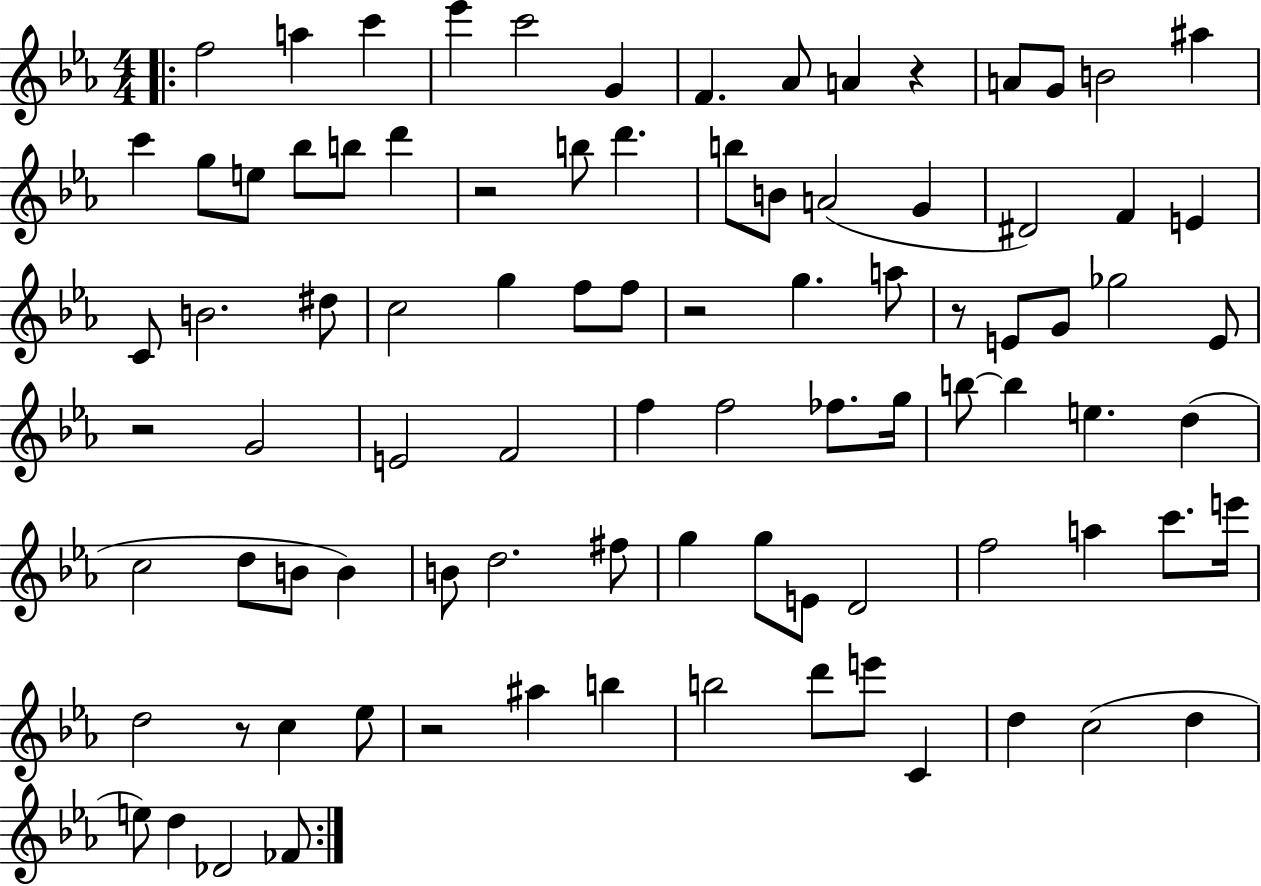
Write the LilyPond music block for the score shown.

{
  \clef treble
  \numericTimeSignature
  \time 4/4
  \key ees \major
  \repeat volta 2 { \bar ".|:" f''2 a''4 c'''4 | ees'''4 c'''2 g'4 | f'4. aes'8 a'4 r4 | a'8 g'8 b'2 ais''4 | \break c'''4 g''8 e''8 bes''8 b''8 d'''4 | r2 b''8 d'''4. | b''8 b'8 a'2( g'4 | dis'2) f'4 e'4 | \break c'8 b'2. dis''8 | c''2 g''4 f''8 f''8 | r2 g''4. a''8 | r8 e'8 g'8 ges''2 e'8 | \break r2 g'2 | e'2 f'2 | f''4 f''2 fes''8. g''16 | b''8~ b''4 e''4. d''4( | \break c''2 d''8 b'8 b'4) | b'8 d''2. fis''8 | g''4 g''8 e'8 d'2 | f''2 a''4 c'''8. e'''16 | \break d''2 r8 c''4 ees''8 | r2 ais''4 b''4 | b''2 d'''8 e'''8 c'4 | d''4 c''2( d''4 | \break e''8) d''4 des'2 fes'8 | }
}